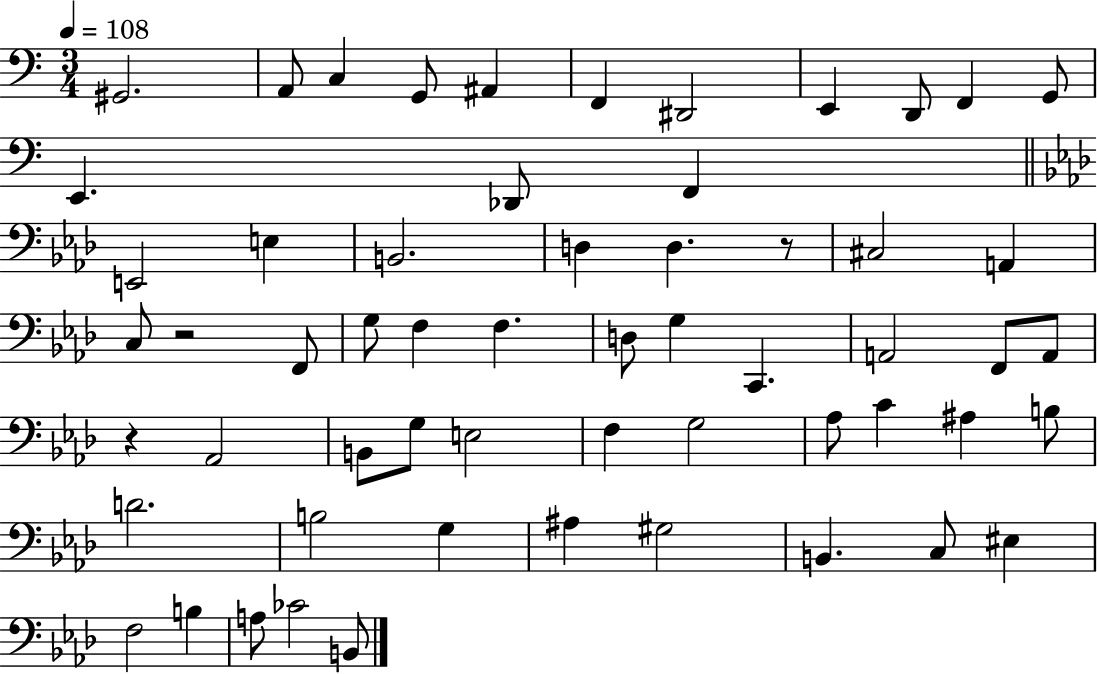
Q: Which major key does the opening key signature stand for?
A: C major